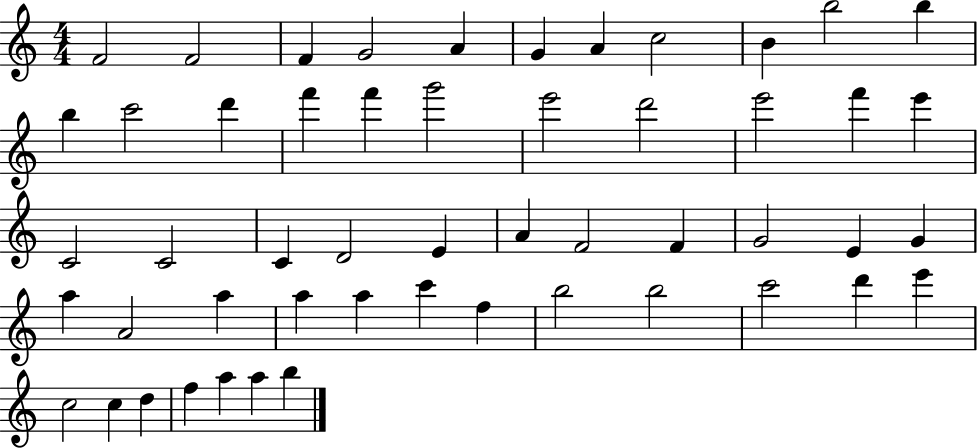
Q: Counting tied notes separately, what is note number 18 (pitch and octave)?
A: E6